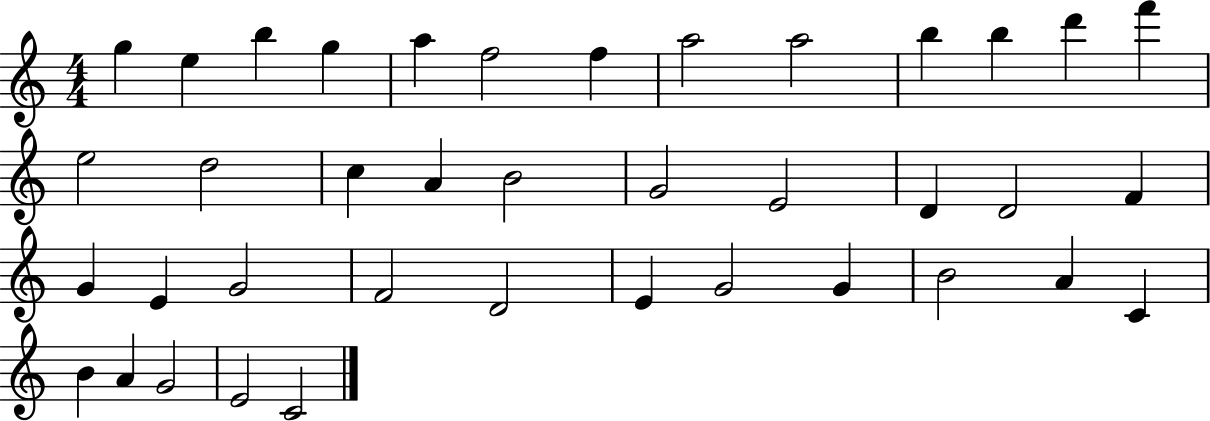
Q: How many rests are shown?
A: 0